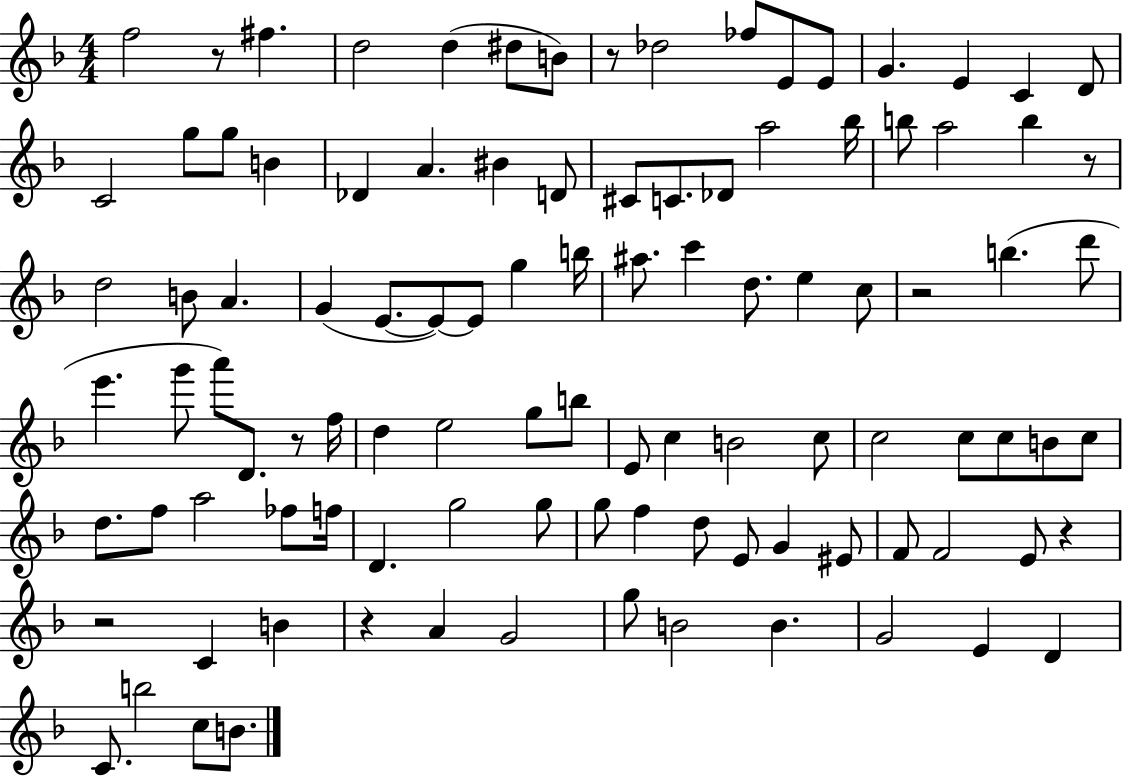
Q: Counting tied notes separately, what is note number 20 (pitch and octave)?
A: A4